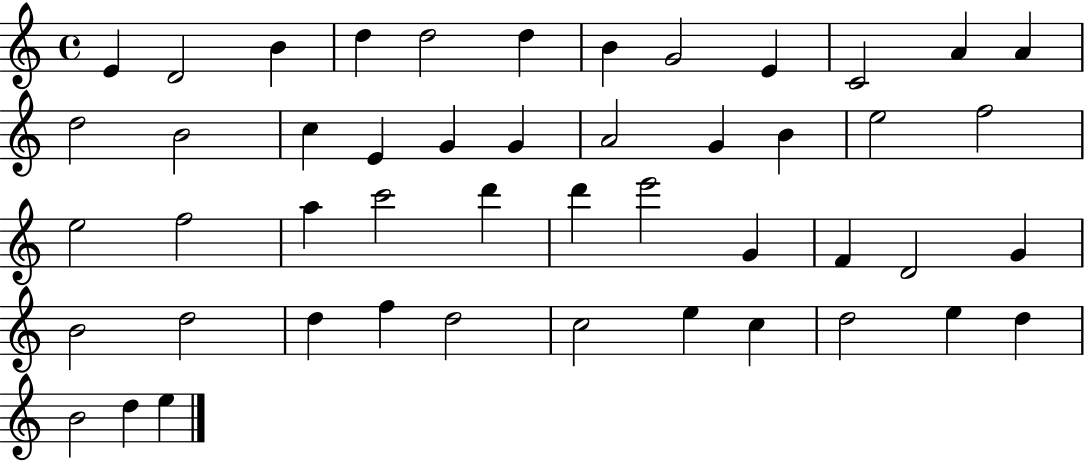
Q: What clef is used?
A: treble